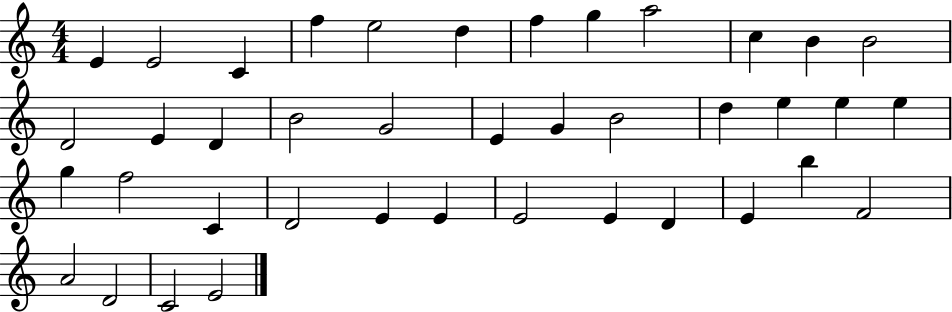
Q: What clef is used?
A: treble